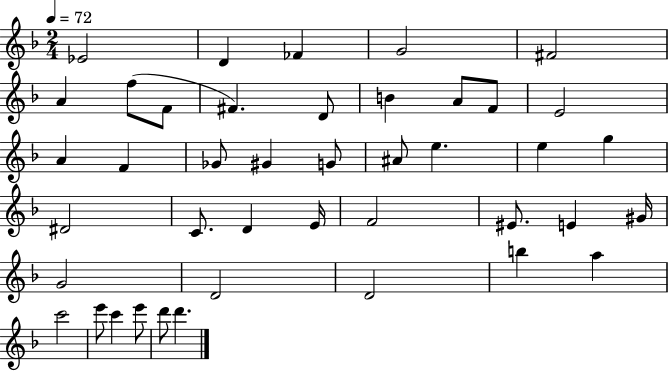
Eb4/h D4/q Fb4/q G4/h F#4/h A4/q F5/e F4/e F#4/q. D4/e B4/q A4/e F4/e E4/h A4/q F4/q Gb4/e G#4/q G4/e A#4/e E5/q. E5/q G5/q D#4/h C4/e. D4/q E4/s F4/h E#4/e. E4/q G#4/s G4/h D4/h D4/h B5/q A5/q C6/h E6/e C6/q E6/e D6/e D6/q.